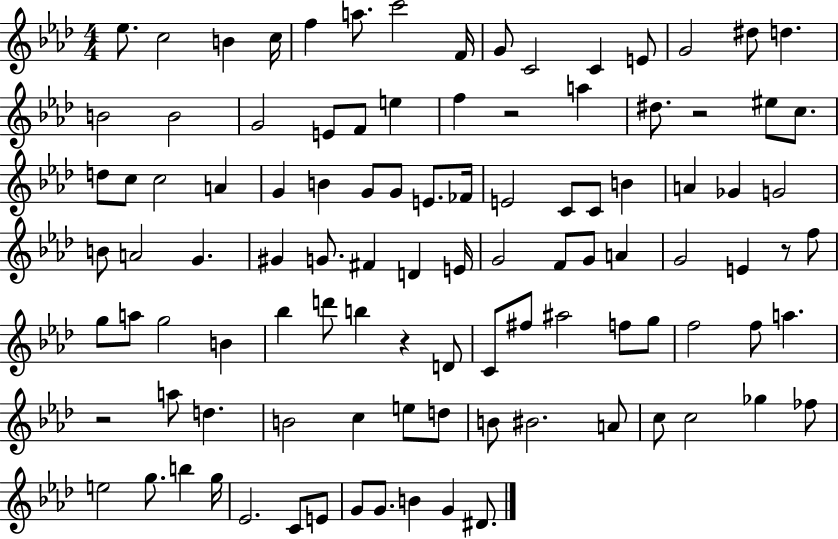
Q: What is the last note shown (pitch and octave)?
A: D#4